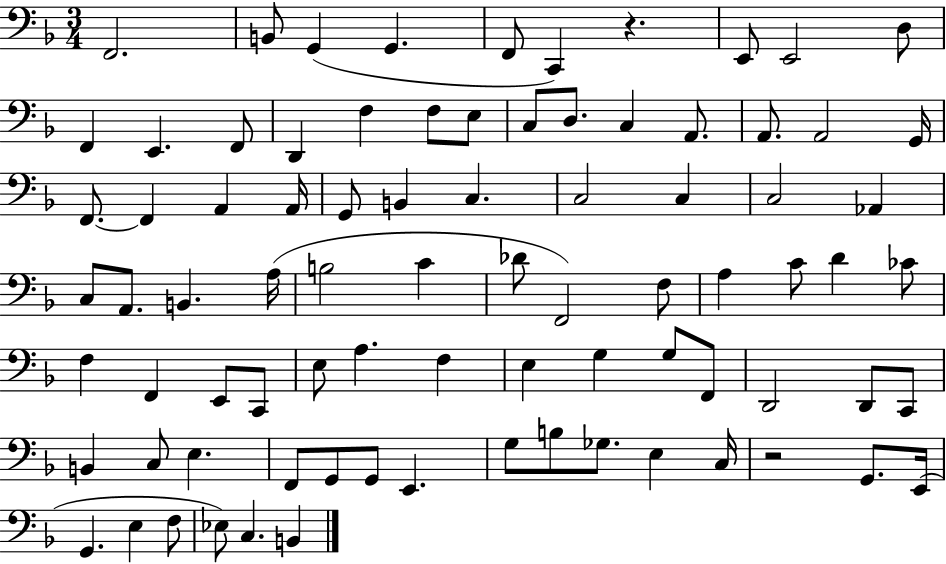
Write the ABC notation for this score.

X:1
T:
M:3/4
L:1/8
K:F clef=bass
F,,6 | =B,, (G,,2 G,,3 | F,, C,,2) z3 | E,, E,,4 D, |
F,,2 E,,3 F,, | D,,2 F,2 F, E, | C, D,3/2 C,2 A,,3/2 | A,,3/2 A,,4 G,,/2 |
F,,3/2- F,,2 A,,2 A,,/2 | G,, =B,,2 C,3 | C,4 C,2 | C,4 _A,,2 |
C, A,,3/2 =B,,3 (A,/2 | =B,4 C2 | _D F,,4) F, | A,2 C D2 _C |
F,2 F,,2 E,, C,, | E, A,3 F,2 | E,2 G,2 G, F,, | D,,4 D,, C,, |
=B,,2 C, E,3 | F,, G,, G,, E,,3 | G, =B, _G,3/2 E,2 C,/2 | z4 G,,3/2 (E,,/2 |
G,,3 E,2 F, | _E,) C,3 =B,,2 |]